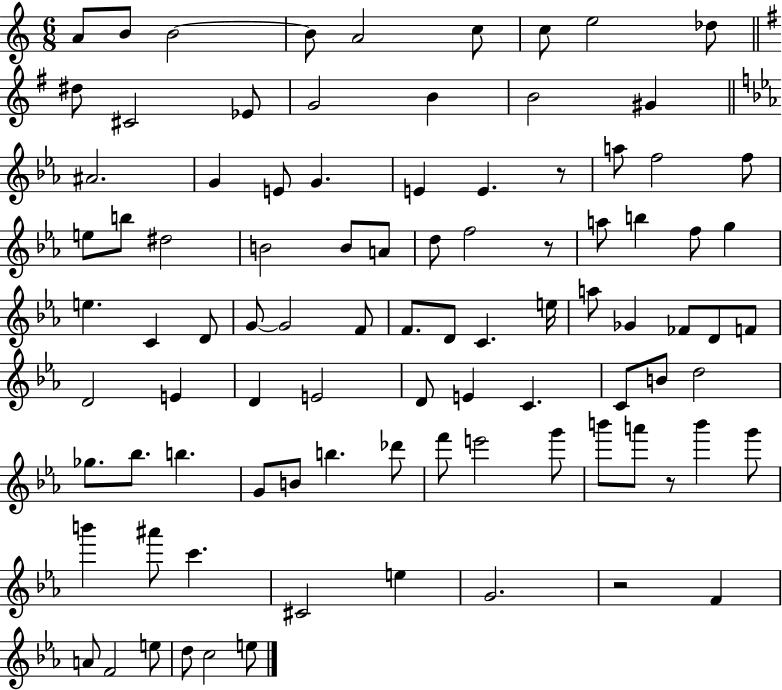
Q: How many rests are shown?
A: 4